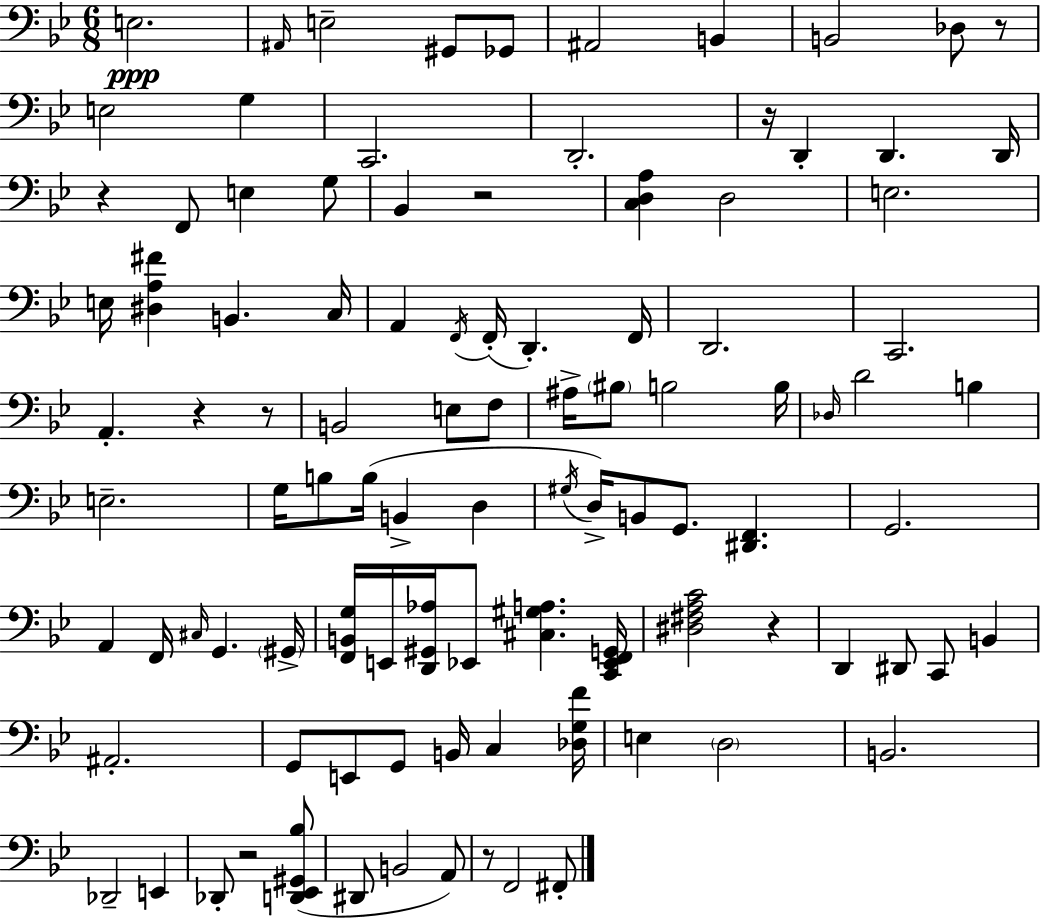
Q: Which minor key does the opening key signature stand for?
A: G minor